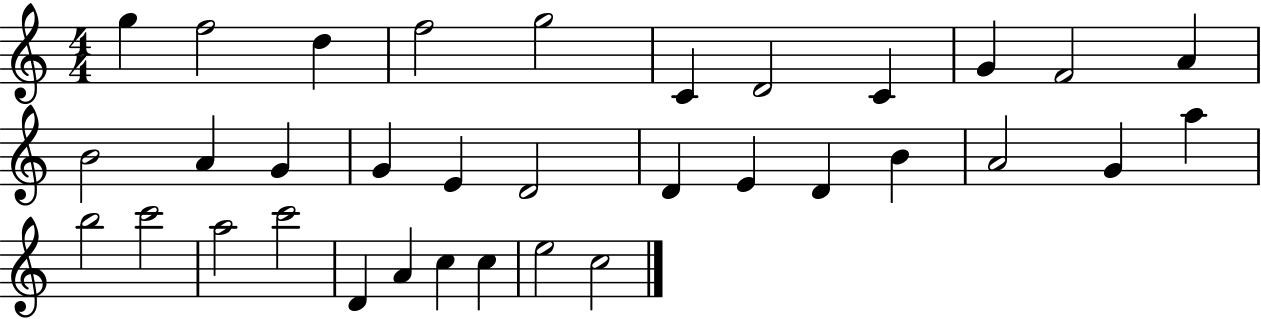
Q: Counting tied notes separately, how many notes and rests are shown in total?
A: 34